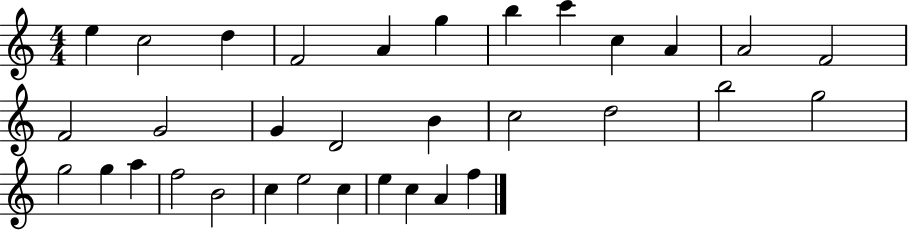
{
  \clef treble
  \numericTimeSignature
  \time 4/4
  \key c \major
  e''4 c''2 d''4 | f'2 a'4 g''4 | b''4 c'''4 c''4 a'4 | a'2 f'2 | \break f'2 g'2 | g'4 d'2 b'4 | c''2 d''2 | b''2 g''2 | \break g''2 g''4 a''4 | f''2 b'2 | c''4 e''2 c''4 | e''4 c''4 a'4 f''4 | \break \bar "|."
}